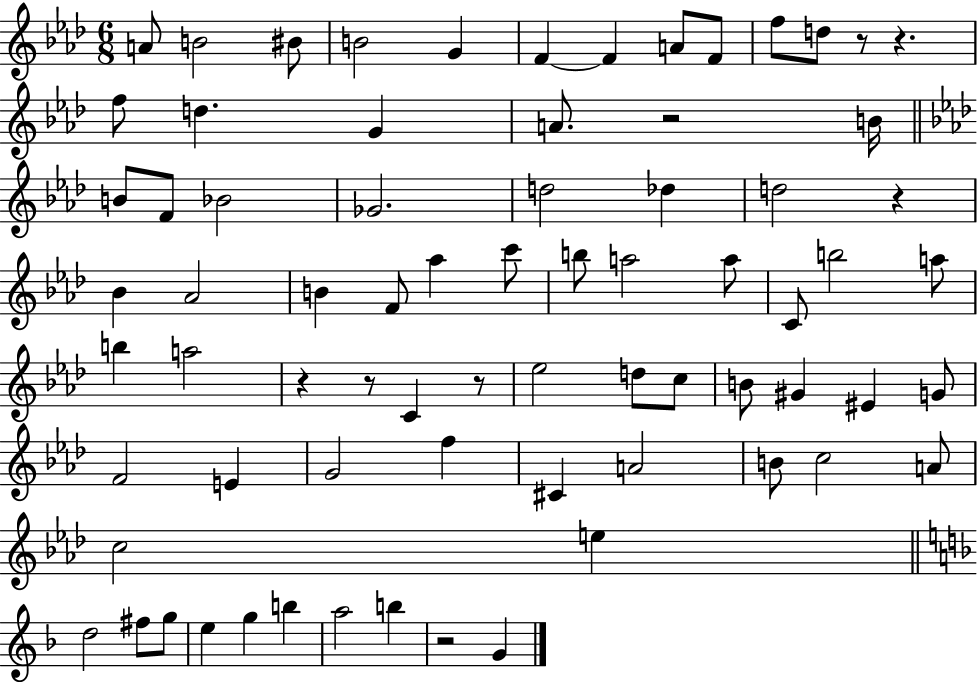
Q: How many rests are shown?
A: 8